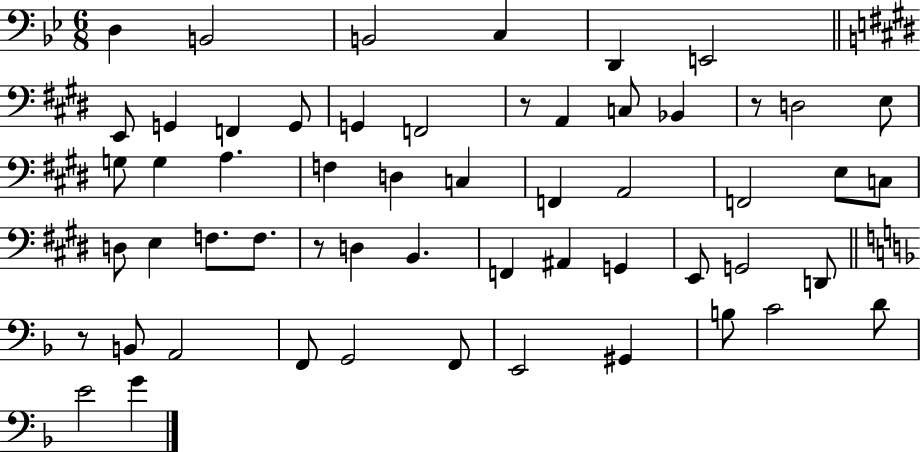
X:1
T:
M:6/8
L:1/8
K:Bb clef=bass
D,2 =B,,4 | =B,,4 C,2 | D,,2 =E,,4 ||
K:E clef=bass
E,, =G,,2 =F,,2 =G,, | =G,,2 =F,,4 | z A,,2 =C, _B,,2 | z =D,4 E, |
=G, =G,2 A,3 | =F,2 =D,2 =C,2 | =F,,2 A,,4 | =F,,4 E, =C, |
=D, E,2 =F,3/2 =F,3/2 | z =D,2 B,,3 | =F,,2 ^A,,2 =G,,2 | E,, =G,,4 =D,, ||
K:F clef=bass
z =B,, A,,4 | F,, G,,4 F,, | E,,4 ^G,,2 | =B, C4 D |
E4 G2 |]